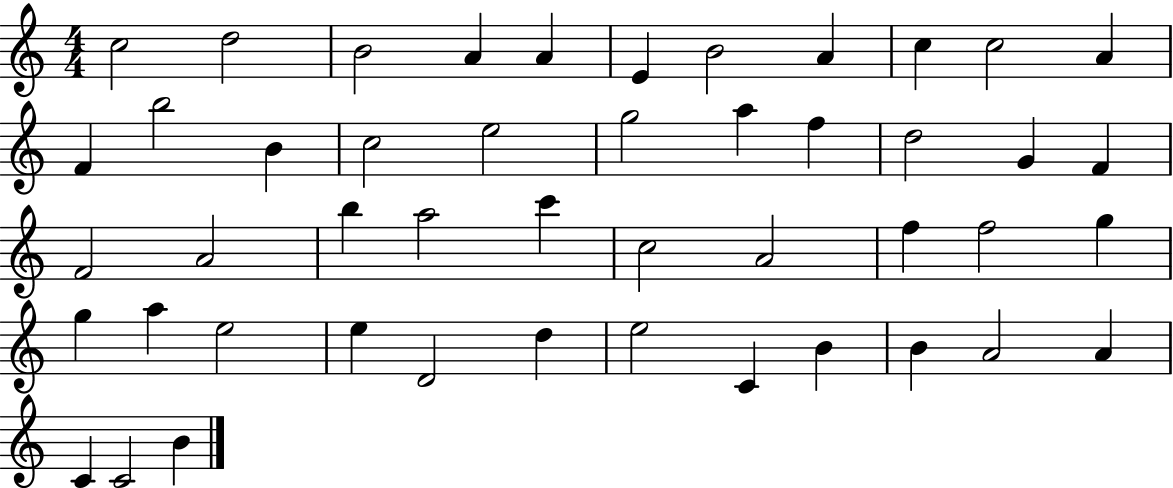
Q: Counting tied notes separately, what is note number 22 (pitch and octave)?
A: F4